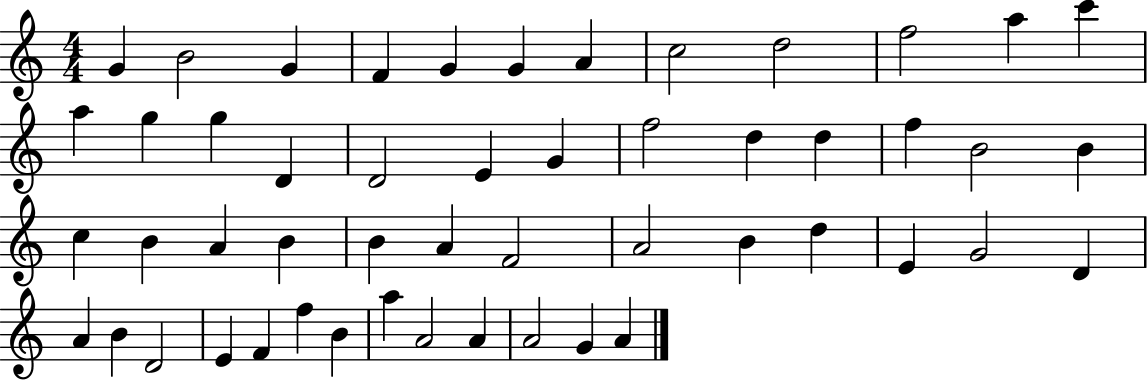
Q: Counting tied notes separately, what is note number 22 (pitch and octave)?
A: D5